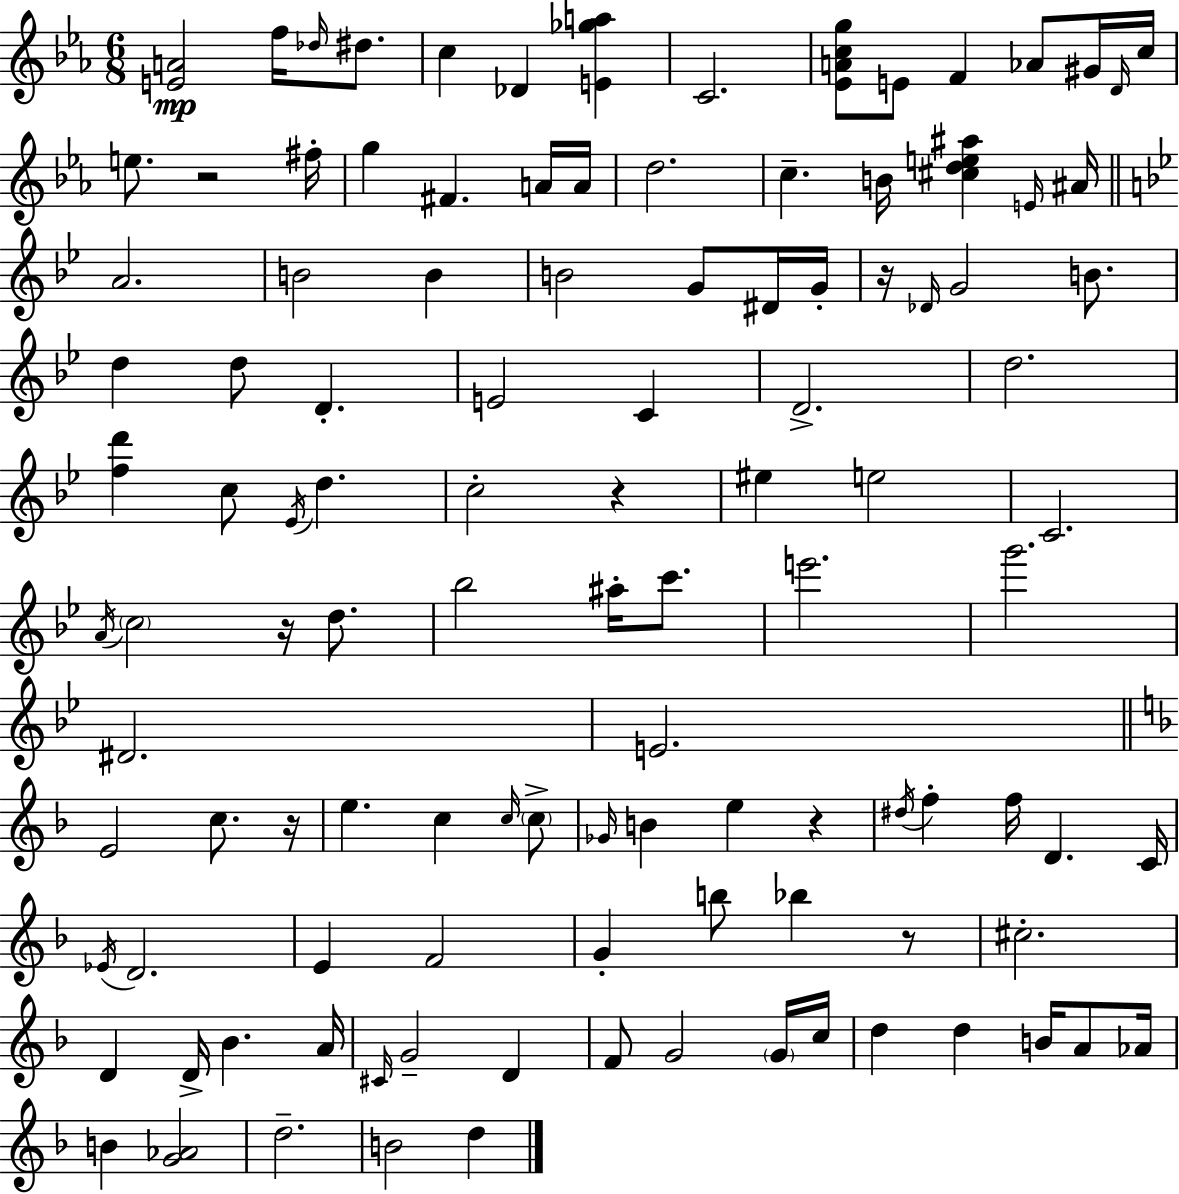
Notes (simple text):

[E4,A4]/h F5/s {Db5/s} D#5/e. C5/q Db4/q [E4,Gb5,A5]/q C4/h. [Eb4,A4,C5,G5]/e E4/e F4/q Ab4/e G#4/s {D4/s} C5/s E5/e. R/h F#5/s G5/q F#4/q. A4/s A4/s D5/h. C5/q. B4/s [C#5,D5,E5,A#5]/q {E4/s} A#4/s A4/h. B4/h B4/q B4/h G4/e D#4/s G4/s R/s {Db4/s} G4/h B4/e. D5/q D5/e D4/q. E4/h C4/q D4/h. D5/h. [F5,D6]/q C5/e {Eb4/s} D5/q. C5/h R/q E#5/q E5/h C4/h. {A4/s} C5/h R/s D5/e. Bb5/h A#5/s C6/e. E6/h. G6/h. D#4/h. E4/h. E4/h C5/e. R/s E5/q. C5/q {C5/s} C5/e {Gb4/s} B4/q E5/q R/q {D#5/s} F5/q F5/s D4/q. C4/s {Eb4/s} D4/h. E4/q F4/h G4/q B5/e Bb5/q R/e C#5/h. D4/q D4/s Bb4/q. A4/s {C#4/s} G4/h D4/q F4/e G4/h G4/s C5/s D5/q D5/q B4/s A4/e Ab4/s B4/q [G4,Ab4]/h D5/h. B4/h D5/q